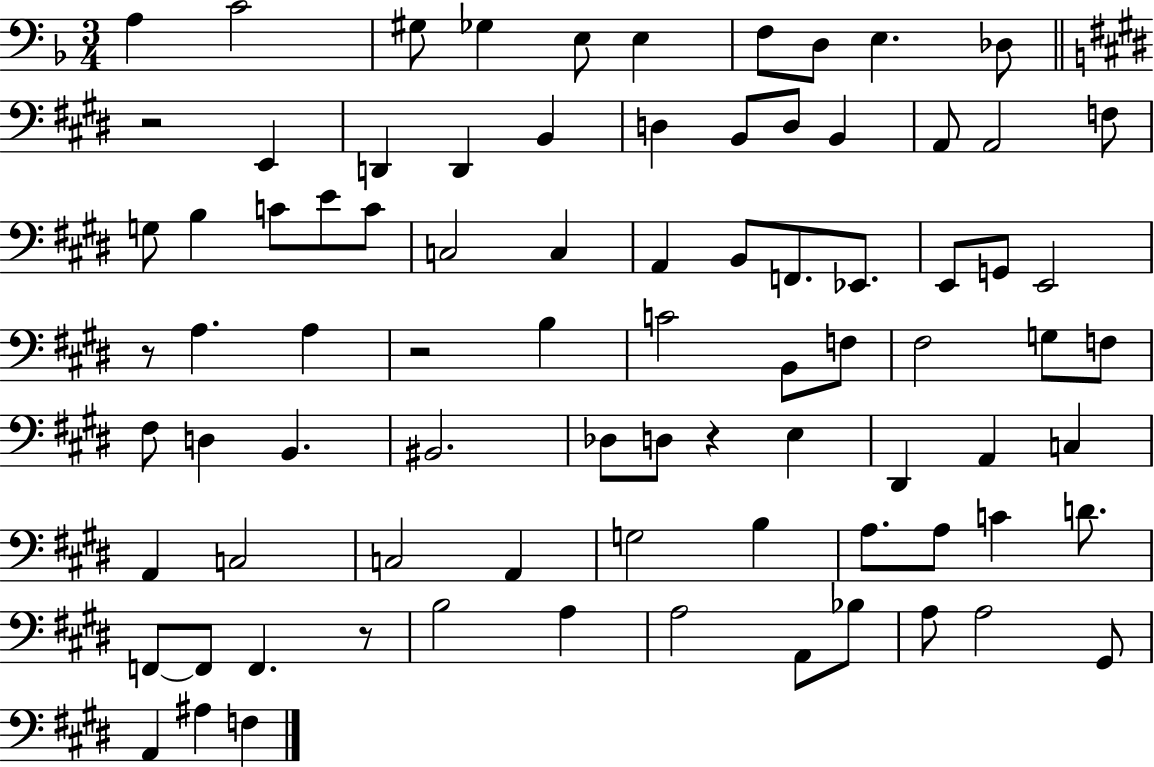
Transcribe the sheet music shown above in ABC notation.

X:1
T:
M:3/4
L:1/8
K:F clef=bass
A,2 C4 | ^G, _G,2 E, E,2 | F, D, E,3 _D, ||
K:E clef=bass
z4 E,,2 | =D,,2 =D,,2 B,,2 | =D,2 B,, =D, B,,2 | A,, A,,4 =F, |
=G, B,2 =C E =C | =C,4 =C,2 | A,,2 B,, =F,,3/2 _E,,3/2 | E,, =G,, E,,4 |
z A,3 A,2 | z4 B,2 | =C4 B,, =F, | F,4 =G, =F, |
F, =D,2 B,,3 | ^B,,6 | _D, =D, z2 E,2 | D,,2 A,,2 =C,2 |
A,,2 =C,4 | =C,4 A,,2 | =G,4 B,2 | A,3/2 A, =C2 =D3/2 |
=F,,- =F,, =F,,3 z | B,4 A,2 | A,4 A,, _B, | A, A,4 G,, |
A,,2 ^A,2 =F,2 |]